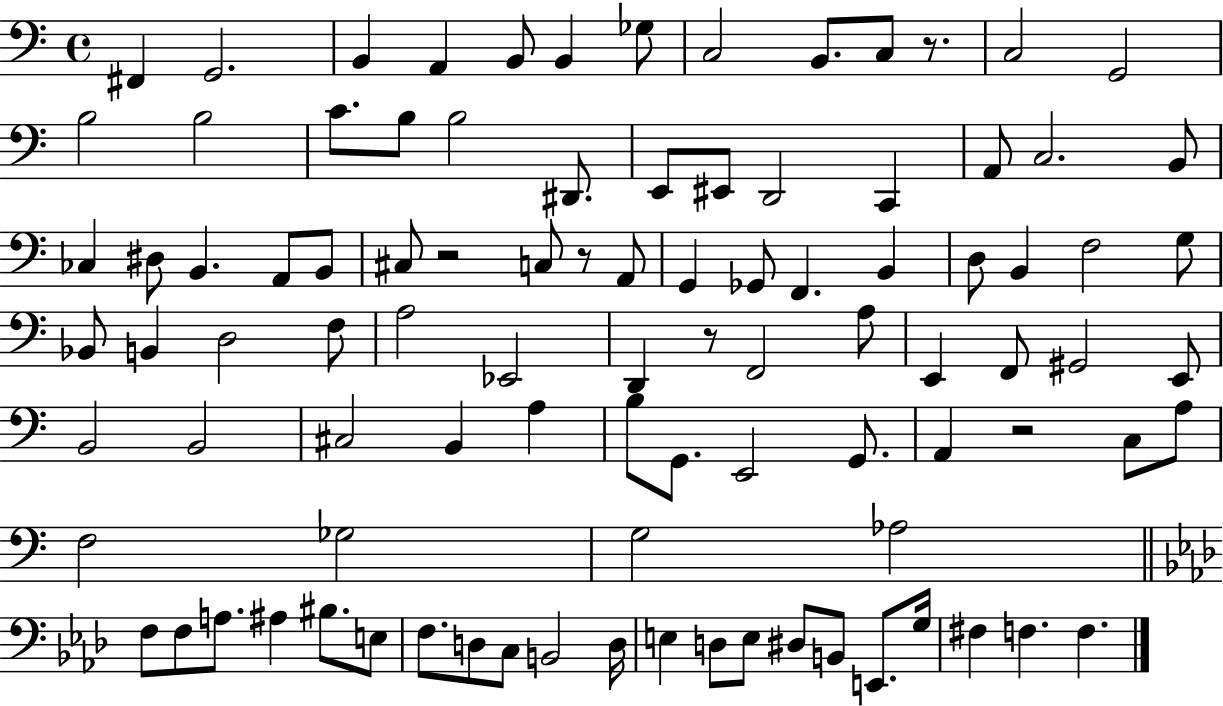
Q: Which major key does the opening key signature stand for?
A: C major